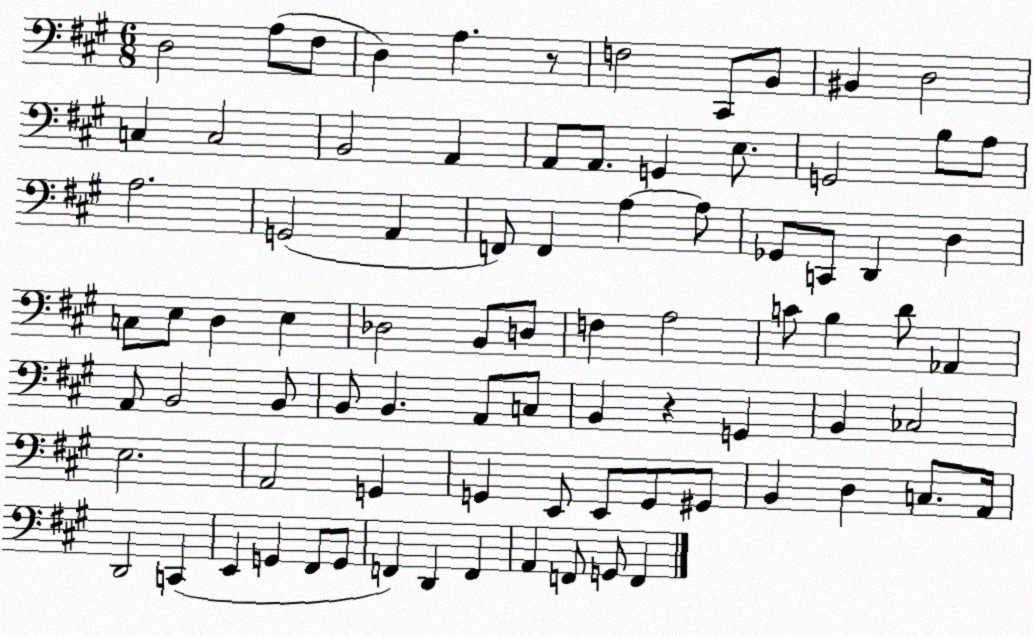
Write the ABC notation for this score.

X:1
T:
M:6/8
L:1/8
K:A clef=bass
D,4 (A, F, | D,2) A,3 z | =F,4 C,, B,, | ^B,,2 D,4 |
=C,2 =C,4 | B,,4 A,,2 | A,, A,,3/2 =G,,2 E,3/2 | =G,,4 B, A, |
A,6 | (=G,,4 A,,2 | =F,,) =F,,2 A,2- A, | _G,, =C,, D,,2 D,2 |
=C, E, D,2 E,2 | _D,4 B,, =D, | =F,2 A,4 | =C B,2 D _A,,2 |
A,, B,,4 B,, | B,, B,,3 A,, =C, | B,,2 z2 =G,,2 | B,,2 _C,4 |
E,6 | A,,4 =G,,2 | =G,,2 E,, E,, =G,, ^G,, | B,,2 D,2 =C,3/2 A,,/2 |
D,,4 (=C,,2 | E,,2 =G,,2 F,, =G,, | =F,,2) D,,2 =F,,2 | A,,2 =F,, =G,, =F,,2 |]